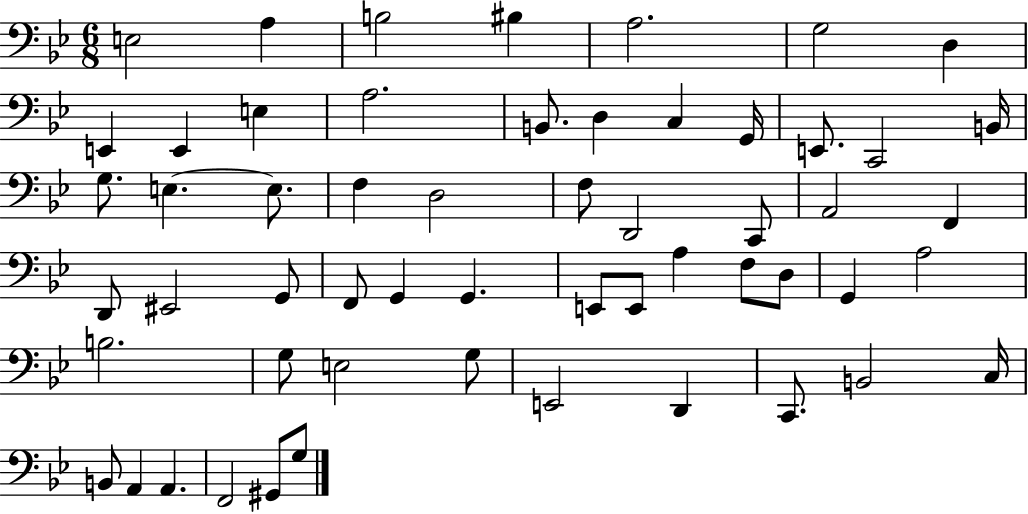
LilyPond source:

{
  \clef bass
  \numericTimeSignature
  \time 6/8
  \key bes \major
  e2 a4 | b2 bis4 | a2. | g2 d4 | \break e,4 e,4 e4 | a2. | b,8. d4 c4 g,16 | e,8. c,2 b,16 | \break g8. e4.~ e8. | f4 d2 | f8 d,2 c,8 | a,2 f,4 | \break d,8 eis,2 g,8 | f,8 g,4 g,4. | e,8 e,8 a4 f8 d8 | g,4 a2 | \break b2. | g8 e2 g8 | e,2 d,4 | c,8. b,2 c16 | \break b,8 a,4 a,4. | f,2 gis,8 g8 | \bar "|."
}